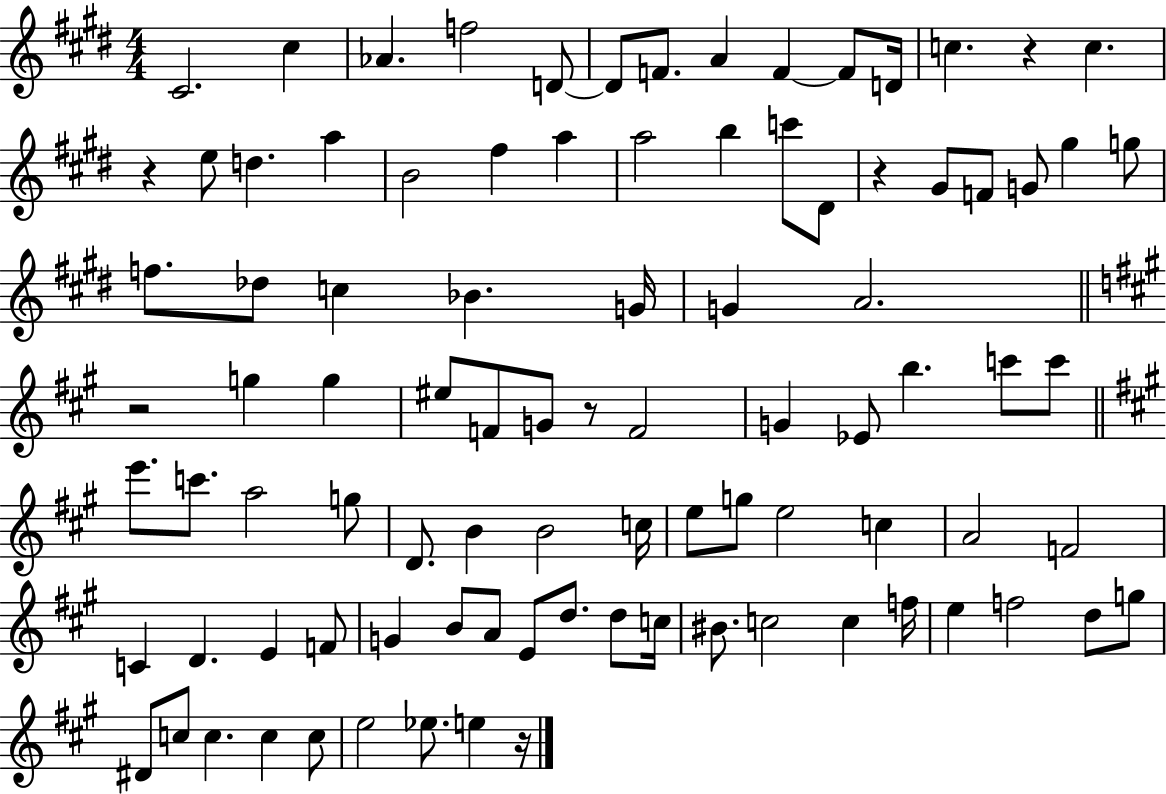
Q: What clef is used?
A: treble